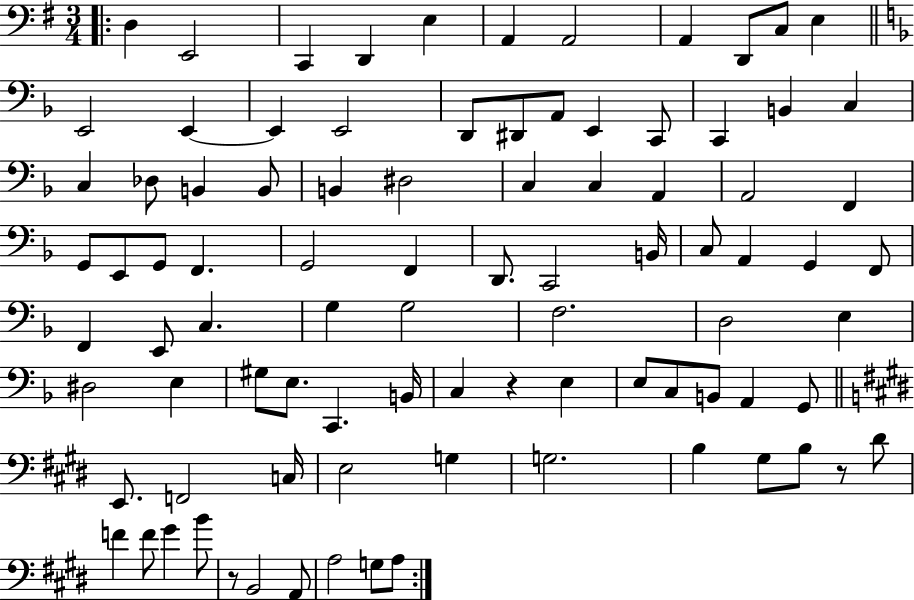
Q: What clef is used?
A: bass